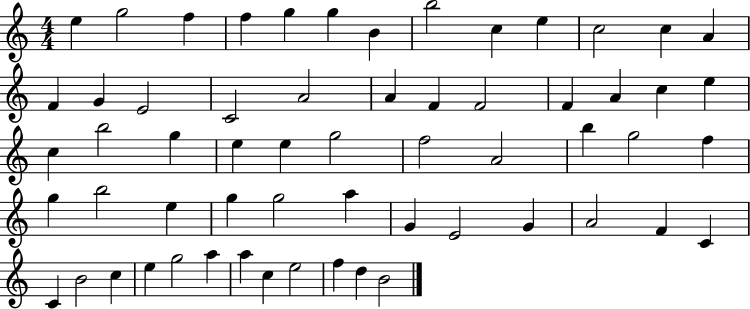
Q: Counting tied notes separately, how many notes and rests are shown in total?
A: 60